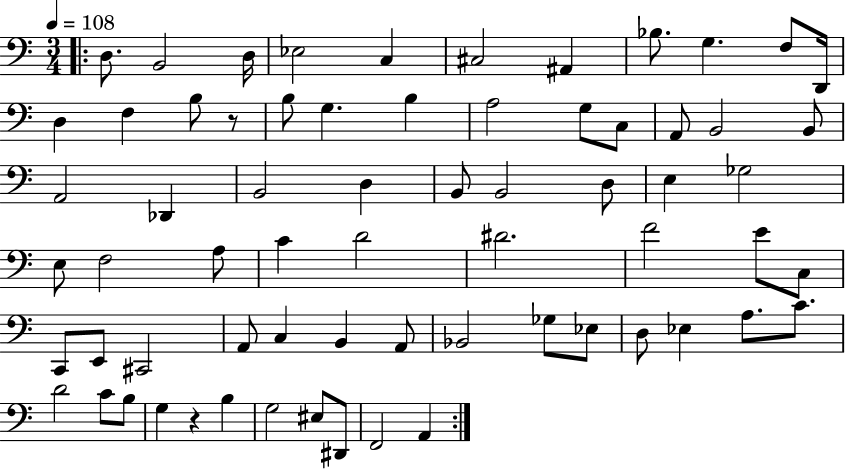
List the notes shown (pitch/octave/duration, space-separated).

D3/e. B2/h D3/s Eb3/h C3/q C#3/h A#2/q Bb3/e. G3/q. F3/e D2/s D3/q F3/q B3/e R/e B3/e G3/q. B3/q A3/h G3/e C3/e A2/e B2/h B2/e A2/h Db2/q B2/h D3/q B2/e B2/h D3/e E3/q Gb3/h E3/e F3/h A3/e C4/q D4/h D#4/h. F4/h E4/e C3/e C2/e E2/e C#2/h A2/e C3/q B2/q A2/e Bb2/h Gb3/e Eb3/e D3/e Eb3/q A3/e. C4/e. D4/h C4/e B3/e G3/q R/q B3/q G3/h E#3/e D#2/e F2/h A2/q